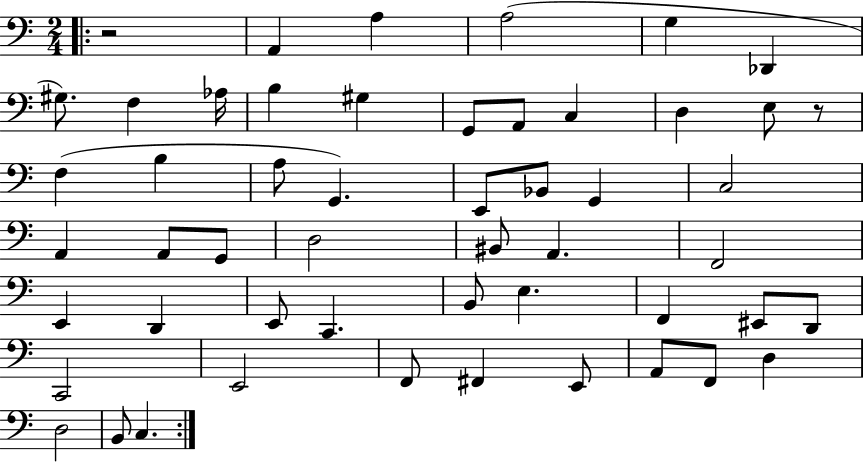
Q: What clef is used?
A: bass